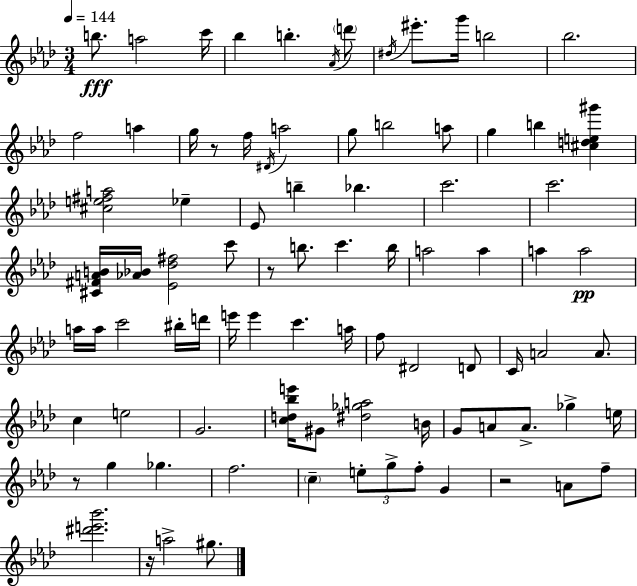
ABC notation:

X:1
T:
M:3/4
L:1/8
Q:1/4=144
K:Ab
!fff!=b3/2 =a4 c'/2 | b2 .=b3 {/A/2} =d' | {/^d/2} .^e'3/2 g'/2 =b4 | b6 |
f4 =a2 | g/2 z f/2 {/^D/2} =a4 | g =b4 =a | g2 =b2 [^c=d=e^g']2 |
[^c=e^f=a]4 !tenuto!_e2 | E !tenuto!=b2 _b3 | c'6 | c'6 |
[^C^F=A=B]/2 [_A_B]/2 [Ed^f]4 =c' | z =b3/2 c'3 =b/2 | =a4 =a2 | =a2 !pp!=a4 |
=a/2 =a/2 c'4 .^b/2 =d'/2 | =e'/2 =e'2 c'3 =a/2 | f ^D4 =D | C/2 =A4 =A3/2 |
c2 =e4 | G6 | [c=db=e']/2 ^G [^d_g=a]4 =B/2 | G =A !accent!=A3/2 !accent!_g2 =e/2 |
z g2 _g3 | f6 | !tenuto!c2 (3.=e !accent!g .f G2 | z4 =A !tenuto!f |
[^d'=e'b']6 | z/2 !accent!=a4 ^g3/2 |]